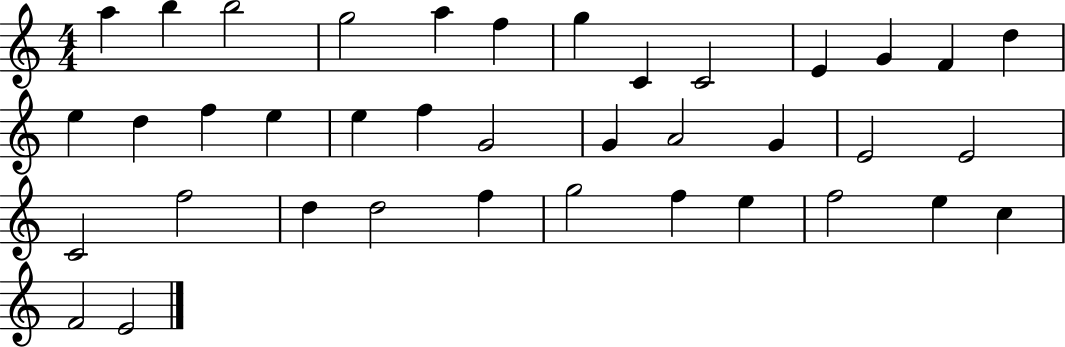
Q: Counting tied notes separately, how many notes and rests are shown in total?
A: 38